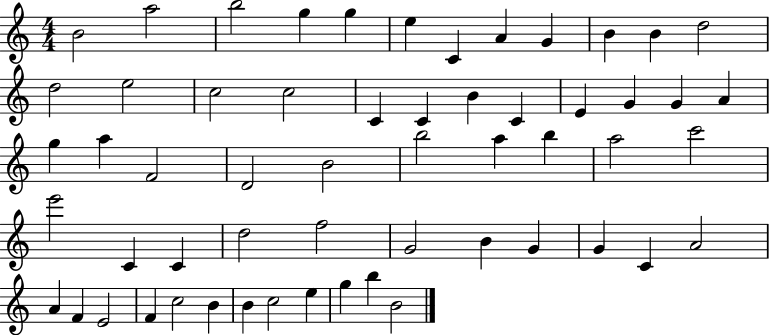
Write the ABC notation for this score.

X:1
T:
M:4/4
L:1/8
K:C
B4 a4 | b4 g2 g2 | e2 C2 A2 G2 | B2 B2 d4 |
d4 e4 | c4 c4 | C2 C2 B2 C2 | E2 G2 G2 A2 |
g2 a2 F4 | D4 B4 | b4 a2 b2 | a4 c'4 |
e'4 C2 C2 | d4 f4 | G4 B2 G2 | G2 C2 A4 |
A2 F2 E4 | F2 c4 B2 | B2 c4 e2 | g2 b2 B4 |]